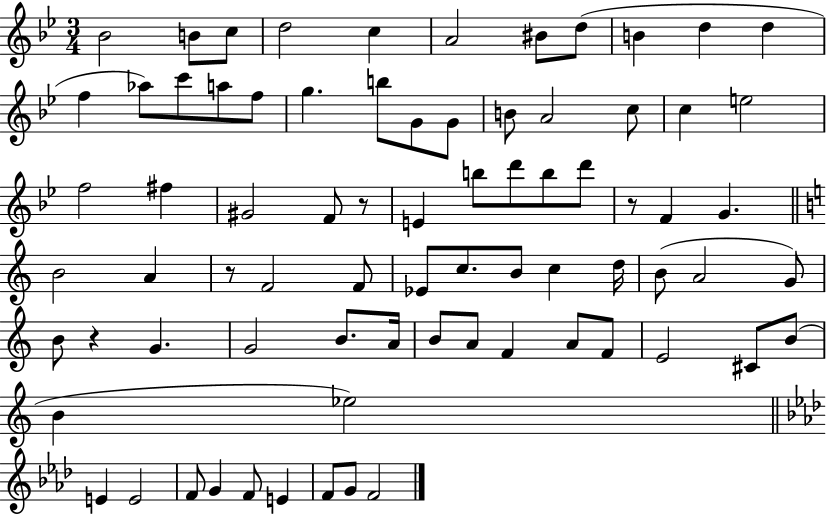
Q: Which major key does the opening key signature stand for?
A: Bb major